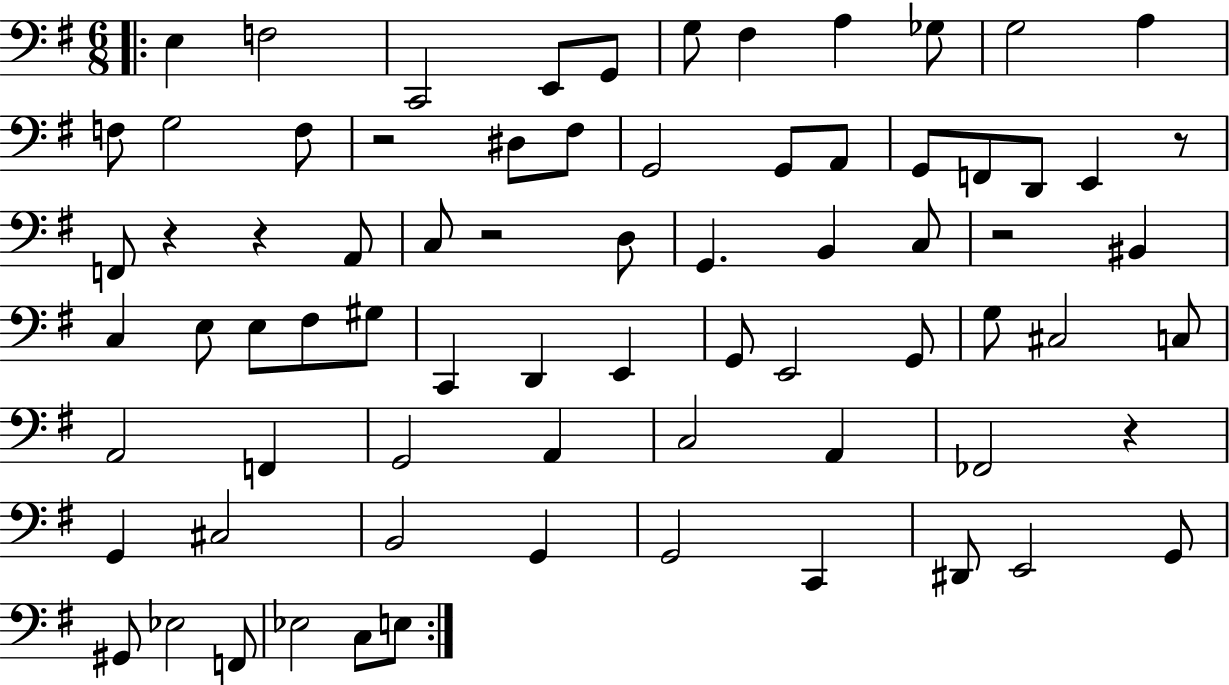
E3/q F3/h C2/h E2/e G2/e G3/e F#3/q A3/q Gb3/e G3/h A3/q F3/e G3/h F3/e R/h D#3/e F#3/e G2/h G2/e A2/e G2/e F2/e D2/e E2/q R/e F2/e R/q R/q A2/e C3/e R/h D3/e G2/q. B2/q C3/e R/h B#2/q C3/q E3/e E3/e F#3/e G#3/e C2/q D2/q E2/q G2/e E2/h G2/e G3/e C#3/h C3/e A2/h F2/q G2/h A2/q C3/h A2/q Fb2/h R/q G2/q C#3/h B2/h G2/q G2/h C2/q D#2/e E2/h G2/e G#2/e Eb3/h F2/e Eb3/h C3/e E3/e